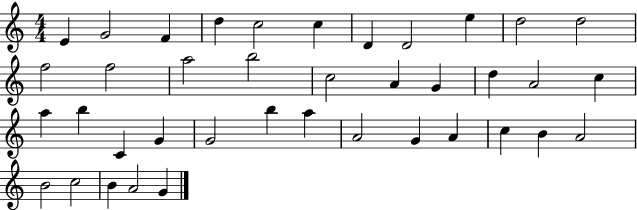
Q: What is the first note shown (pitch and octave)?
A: E4